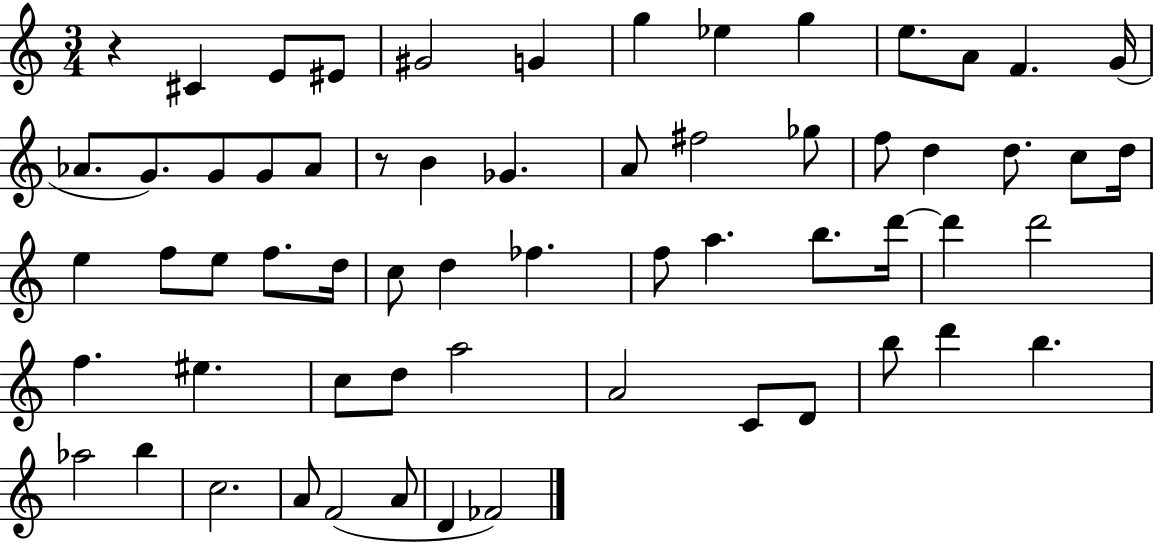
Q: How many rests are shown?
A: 2